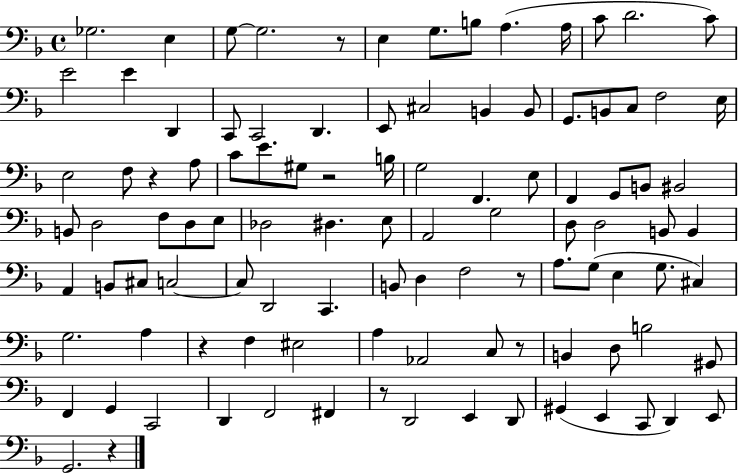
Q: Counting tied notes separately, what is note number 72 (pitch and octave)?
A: A3